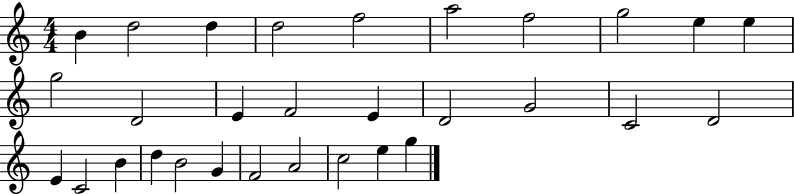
X:1
T:
M:4/4
L:1/8
K:C
B2 d4 d2 | d4 f4 | a4 f4 | g4 e2 e2 |
g4 D4 | E2 F4 E2 | D4 G4 | C4 D4 |
E2 C4 B2 | d2 B4 G2 | F4 A4 | c4 e2 g2 |]